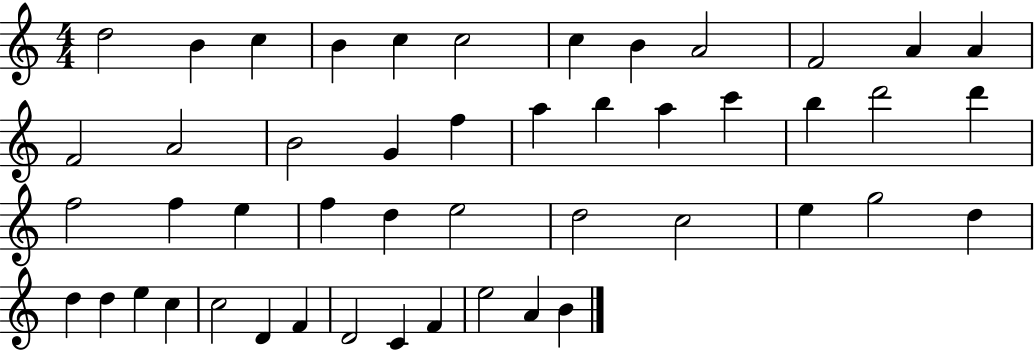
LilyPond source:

{
  \clef treble
  \numericTimeSignature
  \time 4/4
  \key c \major
  d''2 b'4 c''4 | b'4 c''4 c''2 | c''4 b'4 a'2 | f'2 a'4 a'4 | \break f'2 a'2 | b'2 g'4 f''4 | a''4 b''4 a''4 c'''4 | b''4 d'''2 d'''4 | \break f''2 f''4 e''4 | f''4 d''4 e''2 | d''2 c''2 | e''4 g''2 d''4 | \break d''4 d''4 e''4 c''4 | c''2 d'4 f'4 | d'2 c'4 f'4 | e''2 a'4 b'4 | \break \bar "|."
}